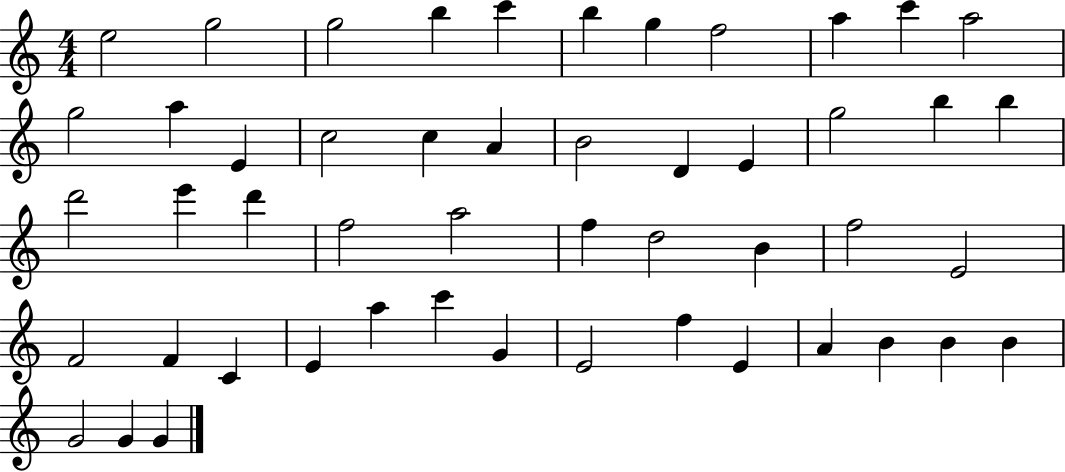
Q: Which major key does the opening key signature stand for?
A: C major